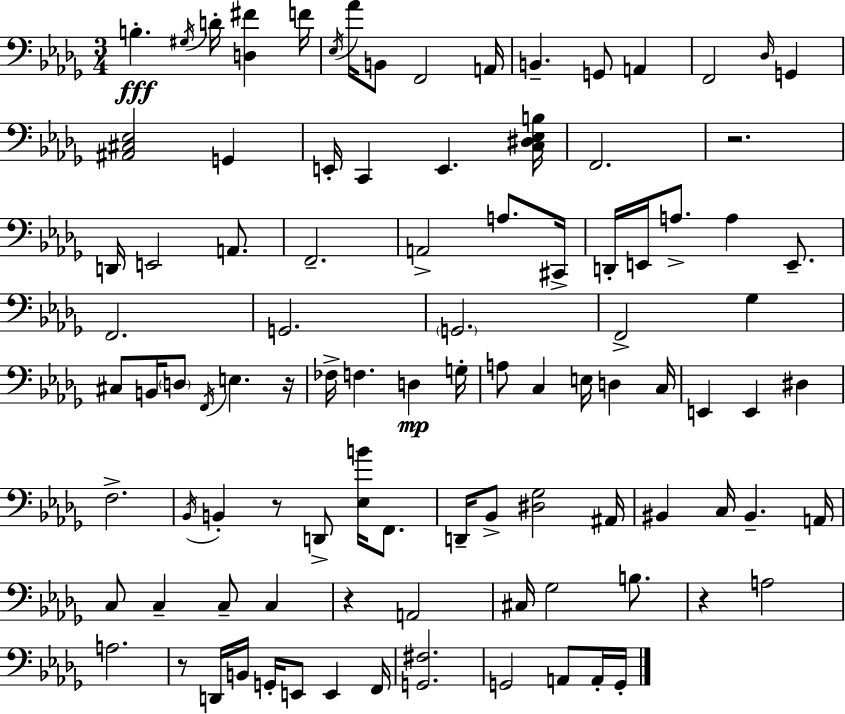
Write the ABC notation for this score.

X:1
T:
M:3/4
L:1/8
K:Bbm clef=bass
!fff!.=B,3 {/^G,/2} .=D/2 [=D,^F]2 =F/2 | {/E,/2} A/2 =B,, F,,4 =A,,/2 | !tenuto!=B,,3 =G,, =A,,2 | F,,4 {D,/2} =G,,2 |
[^A,,^C,E,]4 =G,,2 | .=E,,/2 C,,2 =E,,3 [C,^D,_E,=B,]/2 | F,,6 | z6 |
=D,,/2 =E,,4 =A,,3/2 | !tenuto!F,,6 | !accent!=A,,4 =A,3/2 !accent!^C,,/2 | .=D,,/2 =E,,/2 !accent!=A,3/2 =A,2 !tenuto!=E,,3/2 |
F,,6 | =G,,6 | =G,,6 | !accent!F,,4 G,2 |
^C, =B,,/2 =D, {/F,,/2} =E,3 z/2 | !accent!_F,/2 =F,3 !mp!=D,2 .=G,/2 | =A, C,2 =E,/2 =D,2 C,/2 | =E,,2 =E,,2 ^D,2 |
!accent!F,6 | {/B,,/2} .=B,,2 z !accent!=D,, [E,=B]/2 F,,3/2 | !tenuto!=D,,/2 !accent!B,, [^D,G,]4 ^A,,/2 | ^B,,2 C,/2 !tenuto!^B,,3 =A,,/2 |
C, !tenuto!C,2 !tenuto!C, C,2 | z2 =A,,4 | ^C,/2 G,4 =B,3/2 | z2 =A,4 |
=A,6 | z =D,,/2 =B,,/2 .=G,,/2 =E,, =E,,2 F,,/2 | [=G,,^F,]6 | =G,,4 =A,, .=A,,/2 .=G,,/2 |]